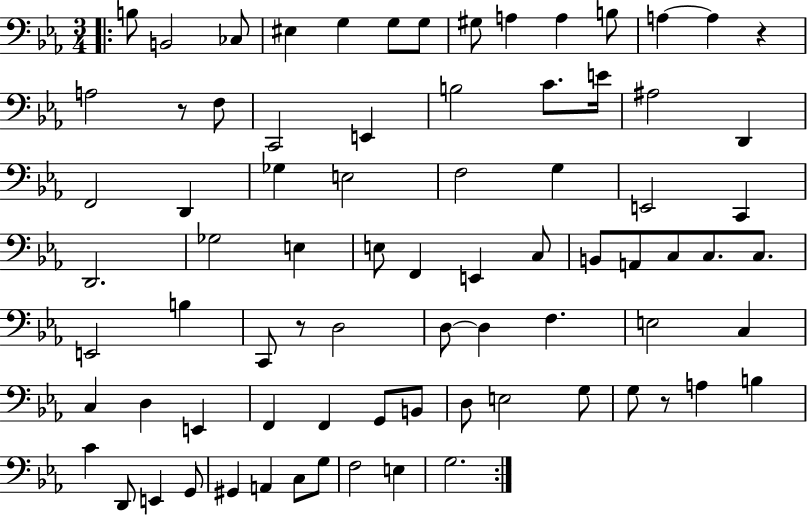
{
  \clef bass
  \numericTimeSignature
  \time 3/4
  \key ees \major
  \repeat volta 2 { \bar ".|:" b8 b,2 ces8 | eis4 g4 g8 g8 | gis8 a4 a4 b8 | a4~ a4 r4 | \break a2 r8 f8 | c,2 e,4 | b2 c'8. e'16 | ais2 d,4 | \break f,2 d,4 | ges4 e2 | f2 g4 | e,2 c,4 | \break d,2. | ges2 e4 | e8 f,4 e,4 c8 | b,8 a,8 c8 c8. c8. | \break e,2 b4 | c,8 r8 d2 | d8~ d4 f4. | e2 c4 | \break c4 d4 e,4 | f,4 f,4 g,8 b,8 | d8 e2 g8 | g8 r8 a4 b4 | \break c'4 d,8 e,4 g,8 | gis,4 a,4 c8 g8 | f2 e4 | g2. | \break }
}